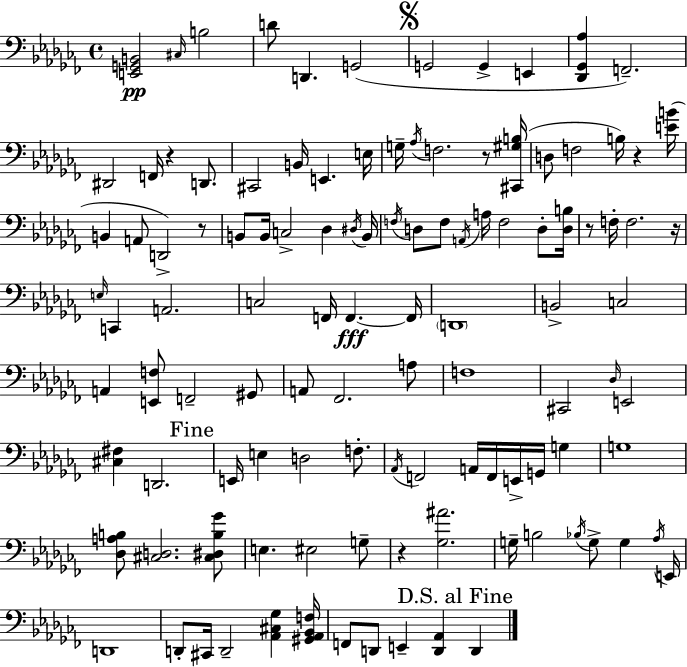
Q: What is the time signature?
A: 4/4